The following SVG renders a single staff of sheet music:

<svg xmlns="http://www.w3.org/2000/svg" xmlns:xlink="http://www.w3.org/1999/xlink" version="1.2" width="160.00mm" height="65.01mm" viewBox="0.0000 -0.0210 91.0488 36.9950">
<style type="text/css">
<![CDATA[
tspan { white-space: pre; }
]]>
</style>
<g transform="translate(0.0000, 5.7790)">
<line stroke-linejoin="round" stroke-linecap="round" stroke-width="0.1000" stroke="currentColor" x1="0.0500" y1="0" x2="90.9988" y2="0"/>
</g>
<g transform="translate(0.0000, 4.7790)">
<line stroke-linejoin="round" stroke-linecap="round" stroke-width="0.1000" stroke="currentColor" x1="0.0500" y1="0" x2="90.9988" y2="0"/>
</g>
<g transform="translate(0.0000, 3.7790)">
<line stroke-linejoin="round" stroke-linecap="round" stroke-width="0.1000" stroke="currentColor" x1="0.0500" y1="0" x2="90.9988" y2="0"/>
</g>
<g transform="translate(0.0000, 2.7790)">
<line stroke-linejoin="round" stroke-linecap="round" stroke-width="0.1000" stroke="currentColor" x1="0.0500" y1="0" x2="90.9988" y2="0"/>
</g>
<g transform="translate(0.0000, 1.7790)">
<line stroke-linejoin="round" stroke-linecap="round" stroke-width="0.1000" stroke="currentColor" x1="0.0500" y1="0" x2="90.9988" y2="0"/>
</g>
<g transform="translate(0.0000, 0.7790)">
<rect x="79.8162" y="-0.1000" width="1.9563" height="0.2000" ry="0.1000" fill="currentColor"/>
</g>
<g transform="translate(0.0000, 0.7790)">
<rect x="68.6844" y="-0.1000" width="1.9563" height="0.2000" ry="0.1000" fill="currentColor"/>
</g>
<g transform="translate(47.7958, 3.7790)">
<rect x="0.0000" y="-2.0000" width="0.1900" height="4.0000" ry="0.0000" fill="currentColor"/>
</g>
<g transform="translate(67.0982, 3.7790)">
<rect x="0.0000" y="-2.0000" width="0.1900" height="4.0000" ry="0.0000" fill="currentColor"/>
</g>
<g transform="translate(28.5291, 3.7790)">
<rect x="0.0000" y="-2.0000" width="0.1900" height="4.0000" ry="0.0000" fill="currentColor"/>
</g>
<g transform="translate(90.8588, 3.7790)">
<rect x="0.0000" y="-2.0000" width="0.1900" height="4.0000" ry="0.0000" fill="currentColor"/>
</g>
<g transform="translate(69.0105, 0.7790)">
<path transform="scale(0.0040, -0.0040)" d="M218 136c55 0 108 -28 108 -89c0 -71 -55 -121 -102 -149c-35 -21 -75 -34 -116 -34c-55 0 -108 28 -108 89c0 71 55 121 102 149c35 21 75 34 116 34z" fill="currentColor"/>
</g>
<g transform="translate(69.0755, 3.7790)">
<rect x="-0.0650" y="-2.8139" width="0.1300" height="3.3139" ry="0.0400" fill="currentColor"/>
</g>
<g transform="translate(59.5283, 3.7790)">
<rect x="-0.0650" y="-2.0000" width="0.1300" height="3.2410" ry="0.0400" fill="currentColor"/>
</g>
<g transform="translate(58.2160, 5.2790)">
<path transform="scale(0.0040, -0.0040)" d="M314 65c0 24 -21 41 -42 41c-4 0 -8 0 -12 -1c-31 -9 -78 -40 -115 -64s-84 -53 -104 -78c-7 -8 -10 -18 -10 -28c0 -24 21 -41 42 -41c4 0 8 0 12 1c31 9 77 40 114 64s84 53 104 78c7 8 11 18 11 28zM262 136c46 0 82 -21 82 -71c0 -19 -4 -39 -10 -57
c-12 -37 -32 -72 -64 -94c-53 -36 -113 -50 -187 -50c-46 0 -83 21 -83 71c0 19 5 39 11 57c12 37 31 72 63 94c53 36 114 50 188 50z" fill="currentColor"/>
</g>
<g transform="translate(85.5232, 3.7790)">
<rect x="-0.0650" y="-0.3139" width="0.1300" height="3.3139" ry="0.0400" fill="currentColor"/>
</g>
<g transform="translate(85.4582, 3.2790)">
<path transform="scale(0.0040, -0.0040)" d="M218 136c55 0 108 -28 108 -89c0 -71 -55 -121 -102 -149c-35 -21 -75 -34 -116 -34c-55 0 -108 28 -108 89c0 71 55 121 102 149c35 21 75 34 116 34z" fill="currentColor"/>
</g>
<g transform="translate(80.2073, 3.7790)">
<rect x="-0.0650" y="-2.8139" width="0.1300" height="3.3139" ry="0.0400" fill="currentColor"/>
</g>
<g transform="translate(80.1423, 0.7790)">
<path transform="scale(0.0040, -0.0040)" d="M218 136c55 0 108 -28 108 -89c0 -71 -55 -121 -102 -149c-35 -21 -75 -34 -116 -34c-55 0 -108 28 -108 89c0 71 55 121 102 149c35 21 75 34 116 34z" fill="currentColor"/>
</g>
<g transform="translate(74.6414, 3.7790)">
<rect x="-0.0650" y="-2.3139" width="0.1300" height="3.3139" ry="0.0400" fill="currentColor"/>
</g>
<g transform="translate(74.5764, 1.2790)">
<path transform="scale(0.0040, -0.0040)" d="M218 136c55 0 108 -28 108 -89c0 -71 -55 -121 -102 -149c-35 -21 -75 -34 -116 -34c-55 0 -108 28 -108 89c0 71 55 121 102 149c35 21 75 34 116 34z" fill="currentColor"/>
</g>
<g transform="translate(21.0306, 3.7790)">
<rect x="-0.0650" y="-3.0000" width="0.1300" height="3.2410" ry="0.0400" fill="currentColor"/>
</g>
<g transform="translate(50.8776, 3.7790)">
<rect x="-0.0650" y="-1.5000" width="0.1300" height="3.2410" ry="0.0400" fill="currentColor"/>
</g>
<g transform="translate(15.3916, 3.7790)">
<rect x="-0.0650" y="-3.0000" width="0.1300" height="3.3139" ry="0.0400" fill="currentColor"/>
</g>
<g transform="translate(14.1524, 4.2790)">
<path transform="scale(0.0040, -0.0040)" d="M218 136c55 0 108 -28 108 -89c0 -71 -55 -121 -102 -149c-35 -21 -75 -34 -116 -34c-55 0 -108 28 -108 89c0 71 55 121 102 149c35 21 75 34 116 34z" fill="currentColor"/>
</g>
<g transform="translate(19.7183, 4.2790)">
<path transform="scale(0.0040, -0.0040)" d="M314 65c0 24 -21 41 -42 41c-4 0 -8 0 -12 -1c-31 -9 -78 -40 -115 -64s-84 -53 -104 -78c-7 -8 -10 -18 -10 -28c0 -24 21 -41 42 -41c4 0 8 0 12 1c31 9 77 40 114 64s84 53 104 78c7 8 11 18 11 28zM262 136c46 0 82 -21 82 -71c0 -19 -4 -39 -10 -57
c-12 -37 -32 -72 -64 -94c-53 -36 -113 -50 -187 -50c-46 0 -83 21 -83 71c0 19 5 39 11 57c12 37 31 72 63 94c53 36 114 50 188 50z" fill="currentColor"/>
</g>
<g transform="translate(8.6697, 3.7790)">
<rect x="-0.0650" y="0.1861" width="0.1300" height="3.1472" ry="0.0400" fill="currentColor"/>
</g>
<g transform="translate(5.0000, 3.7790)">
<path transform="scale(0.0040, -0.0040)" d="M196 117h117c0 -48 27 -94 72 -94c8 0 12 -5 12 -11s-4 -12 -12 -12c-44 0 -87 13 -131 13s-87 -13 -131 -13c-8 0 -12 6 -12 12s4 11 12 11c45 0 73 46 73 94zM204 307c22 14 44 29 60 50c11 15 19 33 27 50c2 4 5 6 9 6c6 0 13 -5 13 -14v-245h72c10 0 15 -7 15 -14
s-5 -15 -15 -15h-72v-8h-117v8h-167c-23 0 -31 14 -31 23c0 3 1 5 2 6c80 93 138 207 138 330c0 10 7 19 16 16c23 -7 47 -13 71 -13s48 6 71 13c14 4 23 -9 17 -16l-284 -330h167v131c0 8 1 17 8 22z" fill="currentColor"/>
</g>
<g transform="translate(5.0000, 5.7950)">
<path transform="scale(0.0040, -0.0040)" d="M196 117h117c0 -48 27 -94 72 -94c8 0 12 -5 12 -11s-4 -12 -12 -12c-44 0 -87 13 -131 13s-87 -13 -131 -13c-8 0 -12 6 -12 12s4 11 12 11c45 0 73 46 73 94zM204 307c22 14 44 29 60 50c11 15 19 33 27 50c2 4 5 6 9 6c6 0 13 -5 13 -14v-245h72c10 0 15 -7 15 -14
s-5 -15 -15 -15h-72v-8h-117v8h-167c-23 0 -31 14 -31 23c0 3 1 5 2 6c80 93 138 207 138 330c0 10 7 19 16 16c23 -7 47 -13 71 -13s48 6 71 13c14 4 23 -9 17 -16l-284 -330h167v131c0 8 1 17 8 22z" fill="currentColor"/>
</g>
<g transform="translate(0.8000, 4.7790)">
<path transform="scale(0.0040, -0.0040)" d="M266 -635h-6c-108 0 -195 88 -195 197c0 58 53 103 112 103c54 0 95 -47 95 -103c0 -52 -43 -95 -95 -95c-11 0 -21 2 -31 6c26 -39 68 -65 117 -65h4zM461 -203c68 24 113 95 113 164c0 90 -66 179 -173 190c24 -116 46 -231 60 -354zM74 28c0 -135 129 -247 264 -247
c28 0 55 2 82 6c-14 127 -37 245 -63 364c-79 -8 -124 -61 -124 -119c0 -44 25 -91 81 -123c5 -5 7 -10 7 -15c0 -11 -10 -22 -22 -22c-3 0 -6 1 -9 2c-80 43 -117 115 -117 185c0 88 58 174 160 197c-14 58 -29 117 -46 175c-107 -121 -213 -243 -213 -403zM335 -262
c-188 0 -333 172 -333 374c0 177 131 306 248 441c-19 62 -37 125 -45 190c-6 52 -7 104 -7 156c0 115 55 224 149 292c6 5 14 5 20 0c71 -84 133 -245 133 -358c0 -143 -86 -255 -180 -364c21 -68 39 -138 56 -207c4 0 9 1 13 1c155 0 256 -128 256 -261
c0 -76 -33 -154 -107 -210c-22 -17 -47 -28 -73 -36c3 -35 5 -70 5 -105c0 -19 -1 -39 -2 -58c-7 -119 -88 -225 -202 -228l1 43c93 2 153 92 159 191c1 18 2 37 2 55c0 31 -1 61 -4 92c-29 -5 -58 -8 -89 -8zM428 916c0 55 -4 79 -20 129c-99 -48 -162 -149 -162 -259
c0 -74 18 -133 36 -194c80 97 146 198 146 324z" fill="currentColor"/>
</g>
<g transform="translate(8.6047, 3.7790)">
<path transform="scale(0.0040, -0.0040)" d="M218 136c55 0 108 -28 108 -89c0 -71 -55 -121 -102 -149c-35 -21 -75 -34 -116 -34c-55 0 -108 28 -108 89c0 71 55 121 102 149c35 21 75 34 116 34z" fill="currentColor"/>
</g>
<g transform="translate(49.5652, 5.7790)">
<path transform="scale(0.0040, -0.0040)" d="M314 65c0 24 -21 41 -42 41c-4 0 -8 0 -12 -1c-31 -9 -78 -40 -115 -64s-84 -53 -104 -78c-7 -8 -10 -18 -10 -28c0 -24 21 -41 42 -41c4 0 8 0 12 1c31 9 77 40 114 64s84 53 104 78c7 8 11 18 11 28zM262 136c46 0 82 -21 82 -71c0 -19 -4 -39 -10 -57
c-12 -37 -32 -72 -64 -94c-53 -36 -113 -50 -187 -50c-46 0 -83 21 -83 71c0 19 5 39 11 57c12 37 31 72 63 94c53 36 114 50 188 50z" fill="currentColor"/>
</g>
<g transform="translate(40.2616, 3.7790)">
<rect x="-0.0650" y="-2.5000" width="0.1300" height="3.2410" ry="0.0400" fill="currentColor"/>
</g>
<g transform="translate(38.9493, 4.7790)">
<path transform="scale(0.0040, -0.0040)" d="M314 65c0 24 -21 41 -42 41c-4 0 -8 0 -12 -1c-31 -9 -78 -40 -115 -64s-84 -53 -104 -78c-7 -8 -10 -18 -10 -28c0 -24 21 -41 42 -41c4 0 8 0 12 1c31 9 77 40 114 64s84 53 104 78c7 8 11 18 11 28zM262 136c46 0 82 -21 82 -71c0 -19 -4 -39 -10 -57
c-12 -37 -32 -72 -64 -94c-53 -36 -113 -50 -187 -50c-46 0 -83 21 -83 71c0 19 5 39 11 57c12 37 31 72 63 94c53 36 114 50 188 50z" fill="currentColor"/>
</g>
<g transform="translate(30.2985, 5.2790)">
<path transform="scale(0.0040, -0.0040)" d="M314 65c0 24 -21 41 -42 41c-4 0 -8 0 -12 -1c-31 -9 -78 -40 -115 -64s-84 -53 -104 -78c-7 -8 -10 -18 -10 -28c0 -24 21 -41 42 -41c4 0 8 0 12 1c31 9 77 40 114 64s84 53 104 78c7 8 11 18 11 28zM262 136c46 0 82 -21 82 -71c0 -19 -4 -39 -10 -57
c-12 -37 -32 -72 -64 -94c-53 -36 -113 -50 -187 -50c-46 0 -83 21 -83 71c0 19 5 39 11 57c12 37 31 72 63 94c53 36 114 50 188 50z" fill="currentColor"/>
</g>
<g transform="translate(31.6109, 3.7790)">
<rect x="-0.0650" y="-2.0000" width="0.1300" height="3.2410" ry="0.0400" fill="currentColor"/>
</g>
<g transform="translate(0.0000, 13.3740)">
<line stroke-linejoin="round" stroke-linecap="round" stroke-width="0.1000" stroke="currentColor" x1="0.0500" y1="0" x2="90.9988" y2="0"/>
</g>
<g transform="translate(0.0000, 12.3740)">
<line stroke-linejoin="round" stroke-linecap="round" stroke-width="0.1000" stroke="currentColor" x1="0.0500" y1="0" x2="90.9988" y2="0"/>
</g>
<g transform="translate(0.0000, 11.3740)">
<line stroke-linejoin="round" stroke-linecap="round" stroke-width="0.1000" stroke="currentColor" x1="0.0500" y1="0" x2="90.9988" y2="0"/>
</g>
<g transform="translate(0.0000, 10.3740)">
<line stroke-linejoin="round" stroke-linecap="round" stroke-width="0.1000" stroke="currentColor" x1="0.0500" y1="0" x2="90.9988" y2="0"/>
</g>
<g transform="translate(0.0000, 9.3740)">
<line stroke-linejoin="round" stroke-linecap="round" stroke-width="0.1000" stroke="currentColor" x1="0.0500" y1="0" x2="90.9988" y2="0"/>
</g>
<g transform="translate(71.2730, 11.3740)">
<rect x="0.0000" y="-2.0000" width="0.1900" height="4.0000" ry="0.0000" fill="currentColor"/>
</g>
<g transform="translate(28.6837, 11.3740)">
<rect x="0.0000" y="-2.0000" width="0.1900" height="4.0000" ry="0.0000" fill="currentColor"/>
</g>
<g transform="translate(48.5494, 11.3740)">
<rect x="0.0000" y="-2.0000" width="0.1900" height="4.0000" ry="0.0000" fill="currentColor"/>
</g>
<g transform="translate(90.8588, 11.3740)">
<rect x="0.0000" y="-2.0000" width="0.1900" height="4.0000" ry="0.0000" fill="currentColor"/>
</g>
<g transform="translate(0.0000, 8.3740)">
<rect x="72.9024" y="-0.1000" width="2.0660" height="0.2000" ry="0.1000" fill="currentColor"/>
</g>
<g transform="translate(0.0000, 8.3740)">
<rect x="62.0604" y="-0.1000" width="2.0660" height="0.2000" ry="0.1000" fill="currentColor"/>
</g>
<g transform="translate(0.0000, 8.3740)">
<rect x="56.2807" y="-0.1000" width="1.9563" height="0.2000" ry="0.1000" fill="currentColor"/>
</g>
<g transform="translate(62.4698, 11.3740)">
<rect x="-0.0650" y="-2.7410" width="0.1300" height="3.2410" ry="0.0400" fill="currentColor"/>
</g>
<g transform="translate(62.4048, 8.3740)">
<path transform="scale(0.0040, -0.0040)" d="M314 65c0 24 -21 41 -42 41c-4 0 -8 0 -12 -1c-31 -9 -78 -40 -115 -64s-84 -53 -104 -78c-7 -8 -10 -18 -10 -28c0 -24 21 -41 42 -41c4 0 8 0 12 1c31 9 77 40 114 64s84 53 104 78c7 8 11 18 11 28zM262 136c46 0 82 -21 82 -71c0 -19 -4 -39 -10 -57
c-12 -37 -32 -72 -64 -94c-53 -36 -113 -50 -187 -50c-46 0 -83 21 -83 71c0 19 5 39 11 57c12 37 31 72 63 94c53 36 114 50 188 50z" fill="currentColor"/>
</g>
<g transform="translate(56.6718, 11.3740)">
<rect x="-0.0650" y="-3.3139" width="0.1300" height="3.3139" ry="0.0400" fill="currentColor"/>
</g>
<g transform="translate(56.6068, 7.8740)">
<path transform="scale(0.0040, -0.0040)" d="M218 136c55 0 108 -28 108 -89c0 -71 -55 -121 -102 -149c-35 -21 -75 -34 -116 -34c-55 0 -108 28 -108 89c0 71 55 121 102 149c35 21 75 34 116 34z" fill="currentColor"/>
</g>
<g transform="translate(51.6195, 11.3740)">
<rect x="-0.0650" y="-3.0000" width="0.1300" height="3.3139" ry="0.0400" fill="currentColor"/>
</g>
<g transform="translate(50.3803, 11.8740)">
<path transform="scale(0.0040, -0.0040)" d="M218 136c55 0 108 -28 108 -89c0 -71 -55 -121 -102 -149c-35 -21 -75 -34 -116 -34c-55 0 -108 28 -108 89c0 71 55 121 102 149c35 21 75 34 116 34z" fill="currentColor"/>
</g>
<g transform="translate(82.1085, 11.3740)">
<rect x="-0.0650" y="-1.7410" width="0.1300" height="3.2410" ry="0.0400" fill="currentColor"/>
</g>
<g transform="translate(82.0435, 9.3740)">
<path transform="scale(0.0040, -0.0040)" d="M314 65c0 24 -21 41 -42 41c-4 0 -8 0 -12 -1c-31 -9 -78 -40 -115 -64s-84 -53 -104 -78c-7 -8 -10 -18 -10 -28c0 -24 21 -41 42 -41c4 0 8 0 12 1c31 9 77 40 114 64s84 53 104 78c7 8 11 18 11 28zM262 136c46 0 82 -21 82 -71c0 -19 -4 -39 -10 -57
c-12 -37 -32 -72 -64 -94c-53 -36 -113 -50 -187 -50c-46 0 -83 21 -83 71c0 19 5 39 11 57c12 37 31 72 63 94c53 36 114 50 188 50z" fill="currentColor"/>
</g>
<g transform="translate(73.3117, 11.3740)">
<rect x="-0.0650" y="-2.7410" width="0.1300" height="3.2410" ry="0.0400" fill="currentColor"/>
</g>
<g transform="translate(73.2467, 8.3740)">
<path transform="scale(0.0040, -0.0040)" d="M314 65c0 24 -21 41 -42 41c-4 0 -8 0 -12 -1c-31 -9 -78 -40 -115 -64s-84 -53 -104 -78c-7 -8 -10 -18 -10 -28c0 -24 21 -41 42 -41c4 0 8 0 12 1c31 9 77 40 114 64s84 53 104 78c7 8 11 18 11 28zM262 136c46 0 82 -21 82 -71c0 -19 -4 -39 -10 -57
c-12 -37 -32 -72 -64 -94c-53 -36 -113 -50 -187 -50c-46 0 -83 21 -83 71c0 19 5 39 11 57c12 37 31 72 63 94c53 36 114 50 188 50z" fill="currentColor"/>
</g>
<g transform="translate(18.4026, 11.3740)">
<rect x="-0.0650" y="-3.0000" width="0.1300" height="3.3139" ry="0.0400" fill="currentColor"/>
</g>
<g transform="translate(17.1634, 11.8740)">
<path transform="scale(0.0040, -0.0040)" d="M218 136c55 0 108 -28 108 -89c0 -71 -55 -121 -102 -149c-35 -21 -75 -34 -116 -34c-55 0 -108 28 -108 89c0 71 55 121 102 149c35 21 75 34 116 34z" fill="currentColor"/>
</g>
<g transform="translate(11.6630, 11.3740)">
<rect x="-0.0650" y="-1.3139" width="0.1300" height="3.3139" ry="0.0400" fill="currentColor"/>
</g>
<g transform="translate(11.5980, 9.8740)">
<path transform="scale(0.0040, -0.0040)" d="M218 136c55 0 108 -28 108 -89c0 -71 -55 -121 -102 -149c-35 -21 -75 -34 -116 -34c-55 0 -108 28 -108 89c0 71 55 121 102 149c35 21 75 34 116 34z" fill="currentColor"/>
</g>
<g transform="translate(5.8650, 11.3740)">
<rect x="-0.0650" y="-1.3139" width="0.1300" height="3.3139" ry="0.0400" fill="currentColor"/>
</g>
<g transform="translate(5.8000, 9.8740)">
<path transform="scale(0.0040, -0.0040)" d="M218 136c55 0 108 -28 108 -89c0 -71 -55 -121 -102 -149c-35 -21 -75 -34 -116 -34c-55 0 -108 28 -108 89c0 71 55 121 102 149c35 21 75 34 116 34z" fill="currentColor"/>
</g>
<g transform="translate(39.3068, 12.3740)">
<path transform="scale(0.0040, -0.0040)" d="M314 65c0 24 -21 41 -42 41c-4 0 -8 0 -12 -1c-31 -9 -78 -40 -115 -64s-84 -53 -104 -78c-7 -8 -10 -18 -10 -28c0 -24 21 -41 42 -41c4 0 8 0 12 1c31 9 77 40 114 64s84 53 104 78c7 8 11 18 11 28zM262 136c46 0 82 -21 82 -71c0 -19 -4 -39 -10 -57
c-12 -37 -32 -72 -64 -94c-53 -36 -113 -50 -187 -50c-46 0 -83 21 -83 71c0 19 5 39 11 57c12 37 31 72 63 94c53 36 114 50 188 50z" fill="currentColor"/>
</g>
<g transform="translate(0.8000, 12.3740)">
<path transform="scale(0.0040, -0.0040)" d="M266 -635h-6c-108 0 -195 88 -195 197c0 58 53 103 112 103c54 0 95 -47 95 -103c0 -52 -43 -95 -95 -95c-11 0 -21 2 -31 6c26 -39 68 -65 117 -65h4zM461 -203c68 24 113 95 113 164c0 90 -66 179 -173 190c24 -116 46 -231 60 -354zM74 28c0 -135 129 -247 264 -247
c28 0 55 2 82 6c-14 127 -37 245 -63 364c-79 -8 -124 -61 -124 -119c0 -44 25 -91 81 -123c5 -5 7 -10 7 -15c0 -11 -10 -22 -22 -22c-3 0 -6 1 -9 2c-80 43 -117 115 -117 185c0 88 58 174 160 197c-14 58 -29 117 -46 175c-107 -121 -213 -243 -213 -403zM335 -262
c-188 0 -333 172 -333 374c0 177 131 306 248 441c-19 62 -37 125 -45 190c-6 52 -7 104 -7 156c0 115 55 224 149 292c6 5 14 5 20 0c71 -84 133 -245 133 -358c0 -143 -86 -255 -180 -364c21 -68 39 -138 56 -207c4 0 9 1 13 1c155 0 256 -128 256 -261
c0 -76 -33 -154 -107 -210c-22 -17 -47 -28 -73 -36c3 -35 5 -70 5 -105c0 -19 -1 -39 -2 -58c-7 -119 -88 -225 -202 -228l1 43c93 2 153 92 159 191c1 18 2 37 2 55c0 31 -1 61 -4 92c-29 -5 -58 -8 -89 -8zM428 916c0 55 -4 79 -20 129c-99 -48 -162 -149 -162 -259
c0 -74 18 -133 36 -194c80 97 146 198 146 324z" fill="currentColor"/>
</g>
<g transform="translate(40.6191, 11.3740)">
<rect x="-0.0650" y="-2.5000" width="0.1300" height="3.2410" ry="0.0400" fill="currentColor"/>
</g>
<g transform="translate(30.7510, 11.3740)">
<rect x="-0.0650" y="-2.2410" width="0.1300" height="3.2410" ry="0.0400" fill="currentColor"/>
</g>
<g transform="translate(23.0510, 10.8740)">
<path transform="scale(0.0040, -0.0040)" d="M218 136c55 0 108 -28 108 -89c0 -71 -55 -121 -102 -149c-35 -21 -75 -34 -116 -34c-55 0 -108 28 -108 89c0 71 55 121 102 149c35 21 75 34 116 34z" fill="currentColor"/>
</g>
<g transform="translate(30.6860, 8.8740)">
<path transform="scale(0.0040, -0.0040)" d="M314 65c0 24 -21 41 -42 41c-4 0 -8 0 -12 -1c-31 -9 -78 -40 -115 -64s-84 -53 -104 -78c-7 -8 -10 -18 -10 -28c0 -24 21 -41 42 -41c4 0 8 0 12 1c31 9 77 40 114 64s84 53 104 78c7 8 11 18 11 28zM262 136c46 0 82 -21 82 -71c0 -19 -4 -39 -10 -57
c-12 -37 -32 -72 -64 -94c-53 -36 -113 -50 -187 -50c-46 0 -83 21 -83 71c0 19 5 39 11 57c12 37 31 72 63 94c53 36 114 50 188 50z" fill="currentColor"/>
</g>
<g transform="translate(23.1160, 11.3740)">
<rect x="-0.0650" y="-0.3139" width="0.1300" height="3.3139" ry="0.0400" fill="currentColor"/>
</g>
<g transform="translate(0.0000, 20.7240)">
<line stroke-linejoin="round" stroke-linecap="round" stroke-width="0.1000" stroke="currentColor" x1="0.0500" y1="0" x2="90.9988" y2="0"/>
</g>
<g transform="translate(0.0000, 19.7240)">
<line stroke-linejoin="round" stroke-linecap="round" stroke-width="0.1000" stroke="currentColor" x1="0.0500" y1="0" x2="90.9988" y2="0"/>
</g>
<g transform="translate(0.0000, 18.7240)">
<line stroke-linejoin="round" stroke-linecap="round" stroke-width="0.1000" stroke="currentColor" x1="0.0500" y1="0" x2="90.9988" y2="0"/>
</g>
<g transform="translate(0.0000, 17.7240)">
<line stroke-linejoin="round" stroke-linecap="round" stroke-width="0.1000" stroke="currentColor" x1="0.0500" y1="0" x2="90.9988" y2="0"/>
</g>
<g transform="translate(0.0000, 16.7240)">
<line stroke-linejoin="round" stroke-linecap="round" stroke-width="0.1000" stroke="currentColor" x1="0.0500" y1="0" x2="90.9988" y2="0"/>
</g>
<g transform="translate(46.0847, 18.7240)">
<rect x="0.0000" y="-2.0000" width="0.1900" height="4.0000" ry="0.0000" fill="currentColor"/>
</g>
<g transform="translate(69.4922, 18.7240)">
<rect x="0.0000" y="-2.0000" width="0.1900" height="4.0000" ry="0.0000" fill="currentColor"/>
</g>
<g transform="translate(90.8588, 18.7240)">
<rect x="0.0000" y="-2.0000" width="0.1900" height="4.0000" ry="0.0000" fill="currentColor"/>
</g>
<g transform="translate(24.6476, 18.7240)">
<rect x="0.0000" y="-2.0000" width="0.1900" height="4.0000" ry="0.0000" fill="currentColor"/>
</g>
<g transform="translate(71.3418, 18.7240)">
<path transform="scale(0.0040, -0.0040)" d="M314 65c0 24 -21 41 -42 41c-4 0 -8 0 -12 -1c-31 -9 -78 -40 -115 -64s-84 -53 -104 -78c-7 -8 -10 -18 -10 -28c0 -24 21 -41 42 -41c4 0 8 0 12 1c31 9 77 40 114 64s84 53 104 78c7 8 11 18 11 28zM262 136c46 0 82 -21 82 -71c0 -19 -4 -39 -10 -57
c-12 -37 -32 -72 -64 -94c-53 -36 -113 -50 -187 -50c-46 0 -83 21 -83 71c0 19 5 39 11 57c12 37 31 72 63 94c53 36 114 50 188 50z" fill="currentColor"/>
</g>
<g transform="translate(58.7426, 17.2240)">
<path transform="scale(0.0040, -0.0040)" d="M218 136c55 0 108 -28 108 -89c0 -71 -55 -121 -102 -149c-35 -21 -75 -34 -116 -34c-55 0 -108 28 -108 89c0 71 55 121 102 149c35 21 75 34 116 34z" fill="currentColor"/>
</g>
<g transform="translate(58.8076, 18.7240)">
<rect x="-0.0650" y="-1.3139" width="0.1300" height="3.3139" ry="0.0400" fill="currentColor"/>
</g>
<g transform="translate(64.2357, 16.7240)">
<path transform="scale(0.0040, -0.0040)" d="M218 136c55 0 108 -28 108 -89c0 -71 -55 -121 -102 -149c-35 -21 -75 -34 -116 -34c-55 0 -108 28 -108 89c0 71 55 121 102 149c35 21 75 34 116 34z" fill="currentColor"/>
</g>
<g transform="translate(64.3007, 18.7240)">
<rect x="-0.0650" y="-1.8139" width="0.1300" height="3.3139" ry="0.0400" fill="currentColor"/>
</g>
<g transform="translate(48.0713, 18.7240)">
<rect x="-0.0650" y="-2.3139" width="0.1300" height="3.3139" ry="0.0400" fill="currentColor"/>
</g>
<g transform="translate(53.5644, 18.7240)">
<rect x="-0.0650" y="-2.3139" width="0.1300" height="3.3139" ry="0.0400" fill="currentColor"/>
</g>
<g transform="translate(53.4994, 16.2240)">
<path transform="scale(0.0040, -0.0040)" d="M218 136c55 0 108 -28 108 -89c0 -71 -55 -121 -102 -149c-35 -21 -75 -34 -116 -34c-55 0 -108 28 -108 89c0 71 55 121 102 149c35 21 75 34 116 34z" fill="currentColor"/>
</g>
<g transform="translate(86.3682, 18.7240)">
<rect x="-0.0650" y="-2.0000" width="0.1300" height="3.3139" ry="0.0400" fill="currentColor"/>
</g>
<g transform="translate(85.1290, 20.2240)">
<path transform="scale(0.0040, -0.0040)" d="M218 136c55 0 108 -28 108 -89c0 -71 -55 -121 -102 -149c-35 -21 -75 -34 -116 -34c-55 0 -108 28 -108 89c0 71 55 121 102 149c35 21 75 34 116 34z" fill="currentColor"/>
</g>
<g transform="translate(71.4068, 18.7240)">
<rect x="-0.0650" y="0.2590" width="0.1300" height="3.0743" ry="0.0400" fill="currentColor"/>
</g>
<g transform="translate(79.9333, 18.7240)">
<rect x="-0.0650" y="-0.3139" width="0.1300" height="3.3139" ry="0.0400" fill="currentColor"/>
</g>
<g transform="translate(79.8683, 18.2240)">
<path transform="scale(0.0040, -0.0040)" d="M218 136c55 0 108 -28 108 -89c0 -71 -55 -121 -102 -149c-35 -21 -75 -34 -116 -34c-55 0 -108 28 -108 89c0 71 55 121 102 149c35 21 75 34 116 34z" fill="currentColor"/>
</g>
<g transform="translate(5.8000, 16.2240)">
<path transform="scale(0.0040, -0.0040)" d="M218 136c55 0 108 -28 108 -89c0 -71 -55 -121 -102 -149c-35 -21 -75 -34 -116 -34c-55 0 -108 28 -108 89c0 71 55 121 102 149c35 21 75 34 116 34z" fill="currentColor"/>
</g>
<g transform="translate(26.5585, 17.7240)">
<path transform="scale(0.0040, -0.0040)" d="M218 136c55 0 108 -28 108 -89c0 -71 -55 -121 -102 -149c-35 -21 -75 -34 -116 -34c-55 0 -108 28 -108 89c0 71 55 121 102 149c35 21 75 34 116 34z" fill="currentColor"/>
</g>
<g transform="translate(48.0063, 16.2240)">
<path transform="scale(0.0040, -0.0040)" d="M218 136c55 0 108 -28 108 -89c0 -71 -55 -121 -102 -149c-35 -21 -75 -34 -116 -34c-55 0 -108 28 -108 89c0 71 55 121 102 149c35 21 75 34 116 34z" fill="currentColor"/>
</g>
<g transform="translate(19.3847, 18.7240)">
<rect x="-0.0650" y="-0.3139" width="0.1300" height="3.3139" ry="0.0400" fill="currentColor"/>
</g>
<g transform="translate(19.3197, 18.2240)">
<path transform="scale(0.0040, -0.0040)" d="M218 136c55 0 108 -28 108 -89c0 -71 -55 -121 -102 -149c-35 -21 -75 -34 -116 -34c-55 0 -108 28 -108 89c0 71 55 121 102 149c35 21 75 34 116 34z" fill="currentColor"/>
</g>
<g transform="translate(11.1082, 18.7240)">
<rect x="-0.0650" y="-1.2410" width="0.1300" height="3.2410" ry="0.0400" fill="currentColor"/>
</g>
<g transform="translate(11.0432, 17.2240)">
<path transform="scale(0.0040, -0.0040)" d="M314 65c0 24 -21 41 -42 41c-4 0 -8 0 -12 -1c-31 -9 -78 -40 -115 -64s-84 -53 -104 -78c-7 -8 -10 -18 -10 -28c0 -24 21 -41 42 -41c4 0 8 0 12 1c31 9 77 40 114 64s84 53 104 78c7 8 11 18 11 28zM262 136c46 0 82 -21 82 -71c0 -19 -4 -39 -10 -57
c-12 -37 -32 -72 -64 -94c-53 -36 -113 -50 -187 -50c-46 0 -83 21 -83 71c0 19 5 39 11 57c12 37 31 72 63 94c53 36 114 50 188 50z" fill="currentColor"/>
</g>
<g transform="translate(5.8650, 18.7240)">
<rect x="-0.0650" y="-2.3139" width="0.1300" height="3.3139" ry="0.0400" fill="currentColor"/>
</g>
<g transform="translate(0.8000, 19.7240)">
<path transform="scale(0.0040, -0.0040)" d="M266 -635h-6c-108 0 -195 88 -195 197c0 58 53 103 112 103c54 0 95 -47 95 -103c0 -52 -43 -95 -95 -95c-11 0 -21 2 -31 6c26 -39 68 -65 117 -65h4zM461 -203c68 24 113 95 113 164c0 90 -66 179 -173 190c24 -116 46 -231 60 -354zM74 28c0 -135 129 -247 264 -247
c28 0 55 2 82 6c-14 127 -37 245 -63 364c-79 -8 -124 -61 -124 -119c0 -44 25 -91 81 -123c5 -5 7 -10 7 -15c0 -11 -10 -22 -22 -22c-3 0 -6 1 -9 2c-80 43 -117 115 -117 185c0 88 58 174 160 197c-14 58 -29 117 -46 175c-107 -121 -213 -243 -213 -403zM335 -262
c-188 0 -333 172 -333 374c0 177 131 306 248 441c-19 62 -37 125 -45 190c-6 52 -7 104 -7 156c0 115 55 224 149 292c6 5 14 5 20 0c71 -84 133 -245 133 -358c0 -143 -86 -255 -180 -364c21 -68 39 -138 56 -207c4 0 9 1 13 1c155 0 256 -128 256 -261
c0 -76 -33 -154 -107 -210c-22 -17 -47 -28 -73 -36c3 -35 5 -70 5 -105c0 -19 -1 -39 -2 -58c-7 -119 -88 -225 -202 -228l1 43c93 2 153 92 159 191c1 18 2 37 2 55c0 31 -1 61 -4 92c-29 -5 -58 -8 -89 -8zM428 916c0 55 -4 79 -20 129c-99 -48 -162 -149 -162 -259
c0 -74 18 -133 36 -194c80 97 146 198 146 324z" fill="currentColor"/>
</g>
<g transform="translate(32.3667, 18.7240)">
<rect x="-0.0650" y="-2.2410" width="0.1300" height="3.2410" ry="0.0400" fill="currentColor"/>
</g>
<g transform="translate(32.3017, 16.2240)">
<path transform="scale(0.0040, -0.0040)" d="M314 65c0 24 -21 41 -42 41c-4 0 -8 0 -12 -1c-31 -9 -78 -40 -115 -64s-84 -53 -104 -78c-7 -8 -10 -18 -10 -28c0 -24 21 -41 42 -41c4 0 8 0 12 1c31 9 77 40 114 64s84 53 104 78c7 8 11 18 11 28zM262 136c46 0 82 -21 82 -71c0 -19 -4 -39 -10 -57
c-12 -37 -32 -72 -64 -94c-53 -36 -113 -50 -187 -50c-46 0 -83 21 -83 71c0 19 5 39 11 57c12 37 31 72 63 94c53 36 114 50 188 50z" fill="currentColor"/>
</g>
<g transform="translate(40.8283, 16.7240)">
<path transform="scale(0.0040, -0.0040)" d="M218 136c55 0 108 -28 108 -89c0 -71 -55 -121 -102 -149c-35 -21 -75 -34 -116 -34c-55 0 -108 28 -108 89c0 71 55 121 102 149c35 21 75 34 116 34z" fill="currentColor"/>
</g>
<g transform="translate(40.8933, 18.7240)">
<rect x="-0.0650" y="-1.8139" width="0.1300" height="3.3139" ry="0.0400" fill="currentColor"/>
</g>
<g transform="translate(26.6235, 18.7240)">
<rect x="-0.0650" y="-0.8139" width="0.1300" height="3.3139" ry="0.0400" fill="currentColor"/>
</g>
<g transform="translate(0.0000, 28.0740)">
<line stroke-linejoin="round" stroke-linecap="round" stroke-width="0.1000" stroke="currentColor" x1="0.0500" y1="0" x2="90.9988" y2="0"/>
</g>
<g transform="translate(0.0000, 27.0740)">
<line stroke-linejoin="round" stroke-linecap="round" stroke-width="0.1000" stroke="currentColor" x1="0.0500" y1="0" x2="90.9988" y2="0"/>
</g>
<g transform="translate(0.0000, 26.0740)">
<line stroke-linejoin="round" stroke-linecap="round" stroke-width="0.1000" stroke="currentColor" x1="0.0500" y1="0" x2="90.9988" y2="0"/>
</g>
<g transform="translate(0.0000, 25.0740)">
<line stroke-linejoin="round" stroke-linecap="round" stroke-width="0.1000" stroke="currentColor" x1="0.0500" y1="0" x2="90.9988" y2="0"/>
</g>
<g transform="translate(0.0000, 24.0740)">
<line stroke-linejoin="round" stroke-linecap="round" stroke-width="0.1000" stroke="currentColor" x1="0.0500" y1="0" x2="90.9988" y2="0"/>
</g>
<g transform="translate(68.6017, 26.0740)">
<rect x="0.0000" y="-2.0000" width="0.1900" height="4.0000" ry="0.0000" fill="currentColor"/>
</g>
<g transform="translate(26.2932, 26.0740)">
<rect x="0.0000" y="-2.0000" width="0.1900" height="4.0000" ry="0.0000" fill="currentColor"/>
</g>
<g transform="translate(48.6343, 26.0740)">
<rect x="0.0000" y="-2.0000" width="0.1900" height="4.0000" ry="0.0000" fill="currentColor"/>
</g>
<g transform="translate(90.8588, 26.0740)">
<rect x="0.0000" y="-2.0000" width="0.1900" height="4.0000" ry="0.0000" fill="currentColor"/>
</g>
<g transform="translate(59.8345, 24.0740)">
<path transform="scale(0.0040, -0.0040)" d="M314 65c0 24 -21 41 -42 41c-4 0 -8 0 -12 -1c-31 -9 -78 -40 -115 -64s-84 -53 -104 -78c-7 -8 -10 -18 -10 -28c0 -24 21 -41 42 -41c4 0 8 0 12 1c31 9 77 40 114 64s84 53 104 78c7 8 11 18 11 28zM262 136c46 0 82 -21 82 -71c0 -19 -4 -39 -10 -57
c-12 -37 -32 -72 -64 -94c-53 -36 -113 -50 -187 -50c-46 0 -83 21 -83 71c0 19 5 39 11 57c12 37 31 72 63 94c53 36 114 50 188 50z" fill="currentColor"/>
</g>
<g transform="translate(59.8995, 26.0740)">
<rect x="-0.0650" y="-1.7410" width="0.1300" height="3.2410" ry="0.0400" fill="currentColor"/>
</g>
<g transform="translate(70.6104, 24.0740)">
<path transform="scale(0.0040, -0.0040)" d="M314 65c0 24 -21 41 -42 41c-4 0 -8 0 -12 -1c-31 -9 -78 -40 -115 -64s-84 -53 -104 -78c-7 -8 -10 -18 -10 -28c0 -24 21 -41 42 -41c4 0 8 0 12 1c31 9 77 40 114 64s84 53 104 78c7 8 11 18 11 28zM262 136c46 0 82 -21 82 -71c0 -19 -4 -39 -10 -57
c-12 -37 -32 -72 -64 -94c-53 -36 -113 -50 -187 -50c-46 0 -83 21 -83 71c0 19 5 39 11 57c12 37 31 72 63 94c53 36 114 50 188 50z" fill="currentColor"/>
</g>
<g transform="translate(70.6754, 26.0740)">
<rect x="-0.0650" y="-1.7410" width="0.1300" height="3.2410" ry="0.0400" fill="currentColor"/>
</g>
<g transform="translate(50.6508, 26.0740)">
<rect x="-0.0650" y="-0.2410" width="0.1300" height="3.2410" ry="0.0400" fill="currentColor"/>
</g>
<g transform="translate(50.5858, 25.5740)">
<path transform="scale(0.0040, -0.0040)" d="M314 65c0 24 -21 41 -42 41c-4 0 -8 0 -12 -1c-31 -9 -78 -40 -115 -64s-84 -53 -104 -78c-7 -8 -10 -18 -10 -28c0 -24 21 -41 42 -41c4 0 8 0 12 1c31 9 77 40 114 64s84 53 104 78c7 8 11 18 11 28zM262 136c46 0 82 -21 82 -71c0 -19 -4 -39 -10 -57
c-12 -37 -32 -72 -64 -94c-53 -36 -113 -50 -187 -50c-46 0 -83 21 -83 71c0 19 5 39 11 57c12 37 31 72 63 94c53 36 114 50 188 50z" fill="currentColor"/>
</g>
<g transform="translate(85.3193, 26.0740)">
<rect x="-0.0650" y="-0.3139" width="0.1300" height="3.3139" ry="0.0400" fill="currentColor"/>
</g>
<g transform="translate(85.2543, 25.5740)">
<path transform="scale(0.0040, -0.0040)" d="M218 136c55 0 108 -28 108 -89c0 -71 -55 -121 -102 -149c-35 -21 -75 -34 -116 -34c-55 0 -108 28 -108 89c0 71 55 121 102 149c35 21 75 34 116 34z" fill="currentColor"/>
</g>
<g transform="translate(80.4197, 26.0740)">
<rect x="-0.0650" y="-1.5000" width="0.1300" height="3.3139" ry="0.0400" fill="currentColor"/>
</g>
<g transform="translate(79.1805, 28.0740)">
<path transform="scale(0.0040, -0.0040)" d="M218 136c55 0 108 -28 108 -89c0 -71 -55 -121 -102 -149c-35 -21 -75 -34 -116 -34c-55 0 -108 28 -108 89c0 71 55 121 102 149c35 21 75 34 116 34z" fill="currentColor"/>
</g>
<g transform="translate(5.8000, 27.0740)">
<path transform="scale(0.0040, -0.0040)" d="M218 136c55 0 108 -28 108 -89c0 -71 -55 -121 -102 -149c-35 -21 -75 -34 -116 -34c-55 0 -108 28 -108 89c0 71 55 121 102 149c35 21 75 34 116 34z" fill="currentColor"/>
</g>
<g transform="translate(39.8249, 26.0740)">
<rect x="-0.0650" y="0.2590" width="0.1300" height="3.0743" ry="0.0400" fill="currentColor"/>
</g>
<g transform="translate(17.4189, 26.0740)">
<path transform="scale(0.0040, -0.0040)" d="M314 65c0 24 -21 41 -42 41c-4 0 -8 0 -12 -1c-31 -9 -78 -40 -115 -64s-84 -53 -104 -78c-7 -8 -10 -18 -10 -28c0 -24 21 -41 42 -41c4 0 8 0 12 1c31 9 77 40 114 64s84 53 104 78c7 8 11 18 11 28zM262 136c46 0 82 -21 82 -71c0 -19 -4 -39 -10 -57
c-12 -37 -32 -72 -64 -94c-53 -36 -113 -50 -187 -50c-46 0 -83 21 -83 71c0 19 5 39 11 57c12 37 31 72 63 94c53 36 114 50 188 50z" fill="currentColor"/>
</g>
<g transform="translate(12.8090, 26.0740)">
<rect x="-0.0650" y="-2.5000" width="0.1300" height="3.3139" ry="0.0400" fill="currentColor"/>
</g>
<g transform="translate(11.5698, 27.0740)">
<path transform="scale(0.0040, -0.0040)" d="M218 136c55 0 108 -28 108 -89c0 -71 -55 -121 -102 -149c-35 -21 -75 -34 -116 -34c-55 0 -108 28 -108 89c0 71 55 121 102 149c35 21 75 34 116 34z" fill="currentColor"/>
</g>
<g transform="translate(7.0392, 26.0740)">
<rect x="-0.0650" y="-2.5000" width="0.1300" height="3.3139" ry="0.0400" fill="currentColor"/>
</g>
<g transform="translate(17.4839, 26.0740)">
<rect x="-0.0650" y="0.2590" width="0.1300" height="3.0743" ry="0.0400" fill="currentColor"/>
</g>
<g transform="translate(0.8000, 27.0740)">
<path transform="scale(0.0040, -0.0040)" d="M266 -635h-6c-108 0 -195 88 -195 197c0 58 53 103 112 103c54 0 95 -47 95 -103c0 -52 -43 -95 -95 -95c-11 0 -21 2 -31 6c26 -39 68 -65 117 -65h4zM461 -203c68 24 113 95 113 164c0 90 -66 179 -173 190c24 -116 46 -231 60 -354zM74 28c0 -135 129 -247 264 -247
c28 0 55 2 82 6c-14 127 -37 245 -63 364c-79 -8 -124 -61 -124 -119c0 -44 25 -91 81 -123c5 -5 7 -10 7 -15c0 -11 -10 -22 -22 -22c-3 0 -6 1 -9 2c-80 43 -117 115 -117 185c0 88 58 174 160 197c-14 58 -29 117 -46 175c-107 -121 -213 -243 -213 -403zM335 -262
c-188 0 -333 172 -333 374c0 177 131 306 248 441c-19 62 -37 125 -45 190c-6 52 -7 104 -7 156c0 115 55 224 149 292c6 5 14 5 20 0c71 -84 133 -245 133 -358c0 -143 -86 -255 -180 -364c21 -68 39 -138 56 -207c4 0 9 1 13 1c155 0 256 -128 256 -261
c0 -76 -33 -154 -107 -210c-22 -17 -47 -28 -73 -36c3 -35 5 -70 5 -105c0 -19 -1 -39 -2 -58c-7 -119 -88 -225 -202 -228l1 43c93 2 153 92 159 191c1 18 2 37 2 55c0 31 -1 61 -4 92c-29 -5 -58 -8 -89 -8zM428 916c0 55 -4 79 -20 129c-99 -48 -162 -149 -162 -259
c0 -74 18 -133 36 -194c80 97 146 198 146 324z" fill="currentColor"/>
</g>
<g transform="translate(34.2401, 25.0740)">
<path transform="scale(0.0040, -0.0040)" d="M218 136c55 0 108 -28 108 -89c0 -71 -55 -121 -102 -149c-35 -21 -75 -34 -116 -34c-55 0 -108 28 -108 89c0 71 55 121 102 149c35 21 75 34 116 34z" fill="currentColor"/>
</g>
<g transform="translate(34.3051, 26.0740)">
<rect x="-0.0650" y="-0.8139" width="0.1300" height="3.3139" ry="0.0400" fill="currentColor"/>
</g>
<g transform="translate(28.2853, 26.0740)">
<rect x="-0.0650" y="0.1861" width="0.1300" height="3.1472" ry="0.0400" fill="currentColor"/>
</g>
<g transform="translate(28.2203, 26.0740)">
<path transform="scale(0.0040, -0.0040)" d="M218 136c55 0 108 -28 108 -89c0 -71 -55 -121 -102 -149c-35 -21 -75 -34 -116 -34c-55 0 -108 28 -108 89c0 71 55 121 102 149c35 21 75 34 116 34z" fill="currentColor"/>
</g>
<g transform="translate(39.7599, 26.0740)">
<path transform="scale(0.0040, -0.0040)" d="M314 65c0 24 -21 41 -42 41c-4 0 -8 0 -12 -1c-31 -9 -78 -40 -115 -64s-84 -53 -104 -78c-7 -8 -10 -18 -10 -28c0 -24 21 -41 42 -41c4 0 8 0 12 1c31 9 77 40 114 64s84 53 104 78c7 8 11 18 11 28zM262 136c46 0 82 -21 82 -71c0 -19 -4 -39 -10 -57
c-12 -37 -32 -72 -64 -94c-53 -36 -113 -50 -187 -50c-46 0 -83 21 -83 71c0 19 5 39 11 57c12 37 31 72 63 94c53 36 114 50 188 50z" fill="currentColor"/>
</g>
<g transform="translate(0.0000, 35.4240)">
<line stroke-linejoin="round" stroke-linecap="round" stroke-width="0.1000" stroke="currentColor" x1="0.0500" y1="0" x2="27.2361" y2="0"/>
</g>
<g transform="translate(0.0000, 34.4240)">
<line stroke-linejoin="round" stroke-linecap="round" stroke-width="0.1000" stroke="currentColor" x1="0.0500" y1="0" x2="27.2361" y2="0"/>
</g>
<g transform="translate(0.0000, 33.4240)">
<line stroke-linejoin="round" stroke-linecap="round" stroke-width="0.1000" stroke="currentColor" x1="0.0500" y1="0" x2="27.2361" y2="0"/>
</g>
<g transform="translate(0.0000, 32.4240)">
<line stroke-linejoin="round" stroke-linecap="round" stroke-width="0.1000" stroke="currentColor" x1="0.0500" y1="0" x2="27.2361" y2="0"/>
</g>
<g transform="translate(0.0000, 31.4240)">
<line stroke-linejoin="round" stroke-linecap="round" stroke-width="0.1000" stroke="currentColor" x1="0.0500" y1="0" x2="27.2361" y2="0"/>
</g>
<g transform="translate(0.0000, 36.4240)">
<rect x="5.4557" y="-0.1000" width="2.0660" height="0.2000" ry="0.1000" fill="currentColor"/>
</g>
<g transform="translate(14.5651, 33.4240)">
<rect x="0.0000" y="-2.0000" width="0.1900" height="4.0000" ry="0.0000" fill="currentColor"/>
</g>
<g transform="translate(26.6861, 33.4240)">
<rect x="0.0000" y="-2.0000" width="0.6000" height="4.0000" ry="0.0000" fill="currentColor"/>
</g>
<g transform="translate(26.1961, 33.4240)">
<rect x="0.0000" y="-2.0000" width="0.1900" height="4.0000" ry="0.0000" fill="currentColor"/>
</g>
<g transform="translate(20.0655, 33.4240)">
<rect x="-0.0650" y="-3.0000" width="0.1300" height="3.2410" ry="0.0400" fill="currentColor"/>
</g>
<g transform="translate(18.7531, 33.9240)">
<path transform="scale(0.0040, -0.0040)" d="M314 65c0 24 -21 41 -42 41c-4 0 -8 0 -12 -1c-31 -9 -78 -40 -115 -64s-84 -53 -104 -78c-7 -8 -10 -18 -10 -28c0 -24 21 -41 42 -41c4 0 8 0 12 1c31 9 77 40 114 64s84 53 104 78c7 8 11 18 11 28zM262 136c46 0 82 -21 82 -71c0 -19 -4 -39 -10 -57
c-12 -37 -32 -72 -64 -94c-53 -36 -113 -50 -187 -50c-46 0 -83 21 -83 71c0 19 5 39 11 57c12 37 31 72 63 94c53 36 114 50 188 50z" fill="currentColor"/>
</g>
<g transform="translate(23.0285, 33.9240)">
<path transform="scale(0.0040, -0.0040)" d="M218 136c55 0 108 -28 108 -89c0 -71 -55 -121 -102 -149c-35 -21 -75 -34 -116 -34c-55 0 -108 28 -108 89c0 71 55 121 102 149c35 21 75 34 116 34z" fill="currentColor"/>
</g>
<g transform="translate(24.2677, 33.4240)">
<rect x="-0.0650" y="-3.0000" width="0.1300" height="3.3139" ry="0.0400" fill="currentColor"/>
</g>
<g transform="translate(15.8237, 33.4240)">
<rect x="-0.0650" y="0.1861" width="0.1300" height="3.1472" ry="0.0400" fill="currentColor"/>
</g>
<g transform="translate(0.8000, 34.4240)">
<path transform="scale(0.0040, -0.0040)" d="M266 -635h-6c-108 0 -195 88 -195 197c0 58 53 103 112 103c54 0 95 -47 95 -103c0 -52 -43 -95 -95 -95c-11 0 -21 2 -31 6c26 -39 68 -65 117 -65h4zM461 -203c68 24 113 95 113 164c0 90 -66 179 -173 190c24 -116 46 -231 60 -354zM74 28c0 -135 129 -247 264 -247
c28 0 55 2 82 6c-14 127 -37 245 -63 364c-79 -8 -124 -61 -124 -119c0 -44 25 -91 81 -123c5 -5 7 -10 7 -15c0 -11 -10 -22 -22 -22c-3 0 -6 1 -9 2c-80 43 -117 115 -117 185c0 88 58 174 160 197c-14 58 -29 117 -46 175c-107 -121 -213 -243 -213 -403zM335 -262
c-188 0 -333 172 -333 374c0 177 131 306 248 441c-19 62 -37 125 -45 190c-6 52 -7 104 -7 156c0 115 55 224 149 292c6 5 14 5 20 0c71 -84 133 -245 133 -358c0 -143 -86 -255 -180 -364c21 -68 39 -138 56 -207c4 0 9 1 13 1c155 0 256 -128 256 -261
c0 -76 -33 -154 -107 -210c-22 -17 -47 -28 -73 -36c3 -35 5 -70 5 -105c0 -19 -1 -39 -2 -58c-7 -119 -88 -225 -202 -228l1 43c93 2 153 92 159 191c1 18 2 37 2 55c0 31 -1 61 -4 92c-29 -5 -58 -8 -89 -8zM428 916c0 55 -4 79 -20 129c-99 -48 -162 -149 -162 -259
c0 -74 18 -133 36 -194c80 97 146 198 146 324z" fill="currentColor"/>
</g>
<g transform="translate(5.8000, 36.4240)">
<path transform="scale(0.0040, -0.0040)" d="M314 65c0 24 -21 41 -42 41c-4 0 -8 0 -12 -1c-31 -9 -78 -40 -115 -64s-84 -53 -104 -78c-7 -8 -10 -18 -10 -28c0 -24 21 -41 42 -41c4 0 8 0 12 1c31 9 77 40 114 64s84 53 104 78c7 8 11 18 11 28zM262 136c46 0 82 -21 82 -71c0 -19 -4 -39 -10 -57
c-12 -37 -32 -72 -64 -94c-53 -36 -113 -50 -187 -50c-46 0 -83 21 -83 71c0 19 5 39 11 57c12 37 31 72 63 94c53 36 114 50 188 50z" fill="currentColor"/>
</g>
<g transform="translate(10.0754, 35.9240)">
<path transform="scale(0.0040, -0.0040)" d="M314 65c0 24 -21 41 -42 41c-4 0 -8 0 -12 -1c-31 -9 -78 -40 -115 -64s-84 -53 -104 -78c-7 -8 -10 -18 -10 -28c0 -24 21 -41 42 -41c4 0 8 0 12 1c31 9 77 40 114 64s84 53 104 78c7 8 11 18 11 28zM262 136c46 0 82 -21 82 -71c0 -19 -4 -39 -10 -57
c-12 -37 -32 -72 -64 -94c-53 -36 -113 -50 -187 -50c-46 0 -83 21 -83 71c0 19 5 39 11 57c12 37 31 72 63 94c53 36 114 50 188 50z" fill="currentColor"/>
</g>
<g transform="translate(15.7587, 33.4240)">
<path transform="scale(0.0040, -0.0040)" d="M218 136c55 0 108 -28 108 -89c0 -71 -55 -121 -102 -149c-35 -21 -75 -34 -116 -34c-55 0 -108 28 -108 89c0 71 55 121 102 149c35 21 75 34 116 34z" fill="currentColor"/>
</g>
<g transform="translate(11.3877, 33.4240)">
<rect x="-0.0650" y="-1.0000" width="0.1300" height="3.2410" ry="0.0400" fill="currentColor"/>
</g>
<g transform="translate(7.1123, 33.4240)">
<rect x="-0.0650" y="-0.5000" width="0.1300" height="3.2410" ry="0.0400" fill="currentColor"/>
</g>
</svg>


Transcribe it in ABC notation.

X:1
T:
M:4/4
L:1/8
K:C
B2 A2 A4 | F4 G4 | E4 F4 | a2 g2 a2 c2 |
e2 e2 A2 c2 | g4 G4 | A2 b2 a4 | a4 f4 |
g2 e4 c2 | d2 g4 f2 | g2 g2 e2 f2 | B4 c2 F2 |
G2 G2 B4 | B2 d2 B4 | c4 f4 | f4 E2 c2 |
C4 D4 | B2 A4 A2 |]